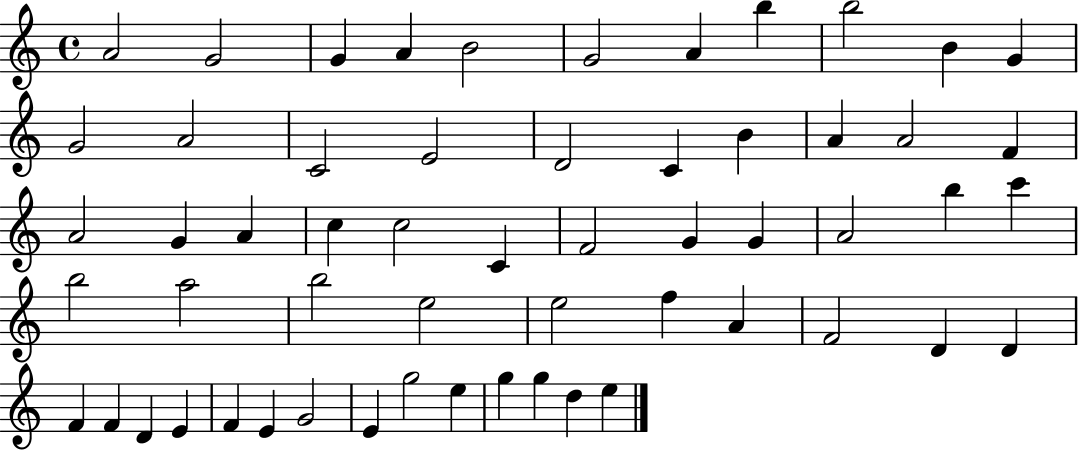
X:1
T:
M:C
L:1/8
K:C
A4 G4 | G2 A2 B4 | G4 A2 b2 | b4 B2 G2 |
G4 A4 | C4 E4 | D4 C2 B2 | A2 A4 F2 |
A4 G2 A2 | c2 c4 C2 | F4 G2 G2 | A4 b2 c'2 |
b4 a4 | b4 e4 | e4 f2 A2 | F4 D2 D2 |
F2 F2 D2 E2 | F2 E2 G4 | E2 g4 e2 | g2 g2 d2 e2 |]